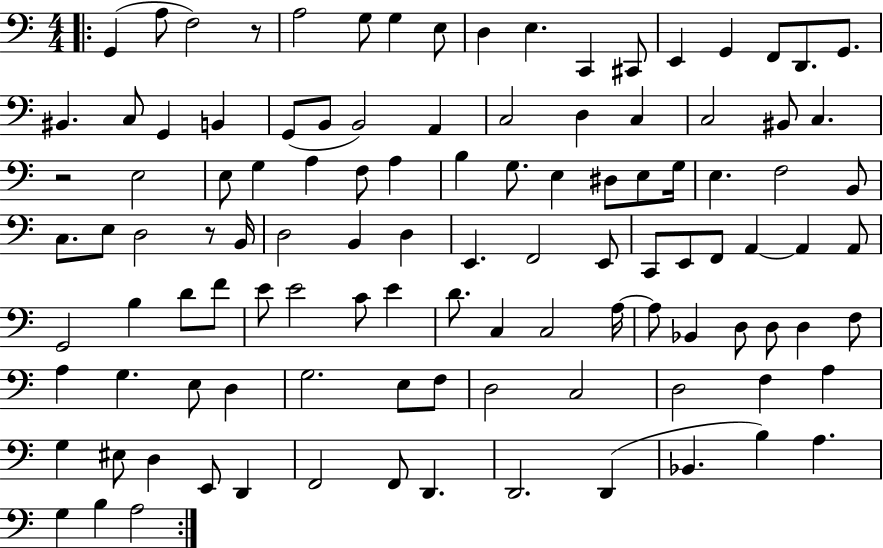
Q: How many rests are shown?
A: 3